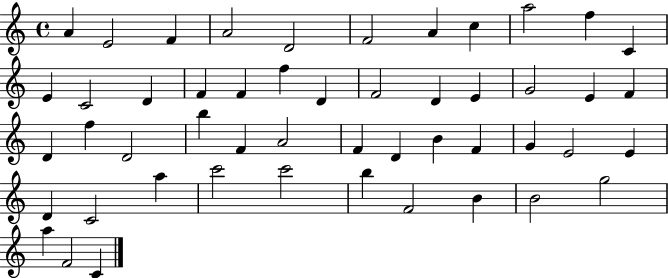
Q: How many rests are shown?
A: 0